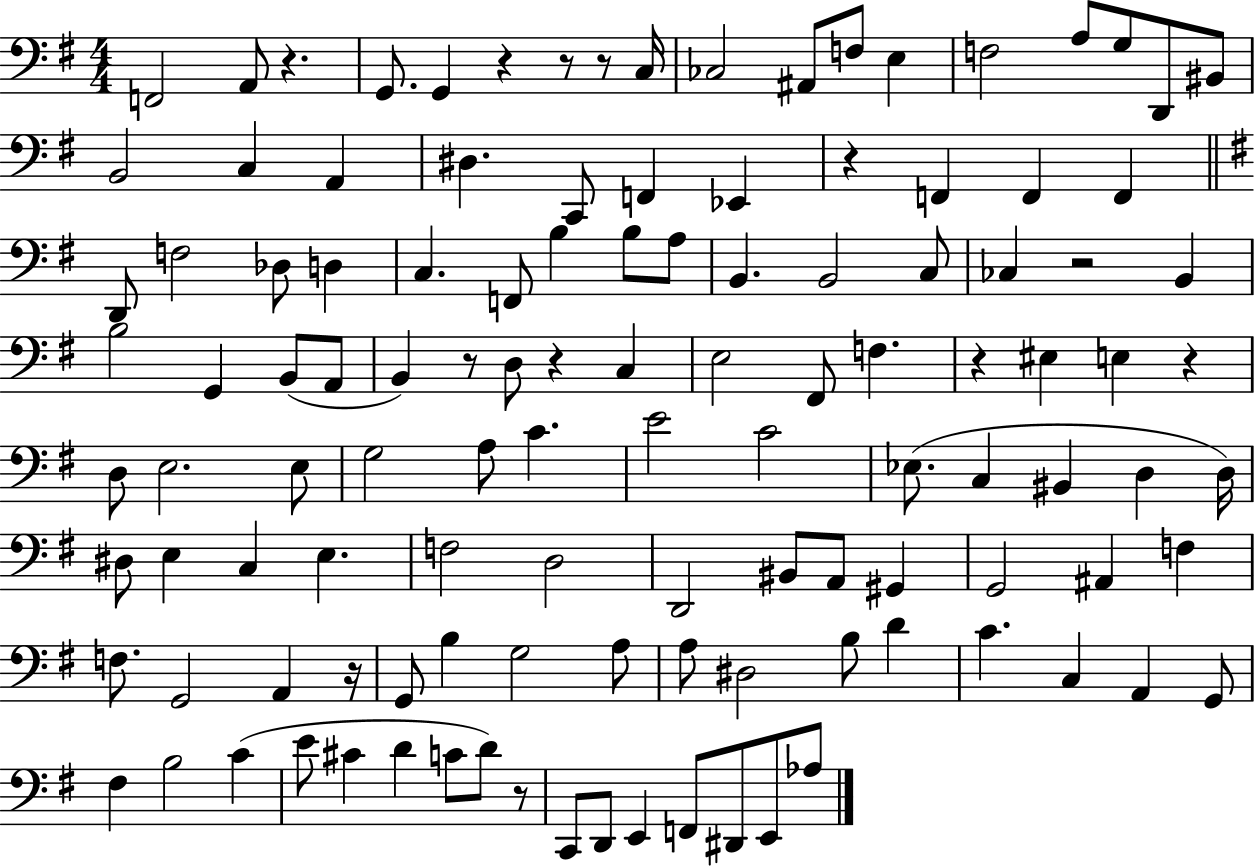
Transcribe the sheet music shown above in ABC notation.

X:1
T:
M:4/4
L:1/8
K:G clef=bass
=F,,4 A,, z3 | G,,3/2 G,,2 z2 z z C,/2 | _C,4 ^A,, =F, E,2 | =F,4 A, G, D,, ^B,, |
B,,4 C,2 A,,2 | ^D,3 C,, =F,,2 _E,,2 | z2 =F,,2 =F,,2 =F,,2 ||
K:G clef=bass
D,, =F,4 _D, =D,2 | C,3 =F,, B,2 B, A, | B,,3 B,,4 C, | _C,2 z4 B,,2 |
B,4 G,,2 (B,, A,, | B,,2) z D, z2 C,2 | E,4 F,, =F,3 | z2 ^E,2 =E,2 z2 |
D, E,6 E, | G,4 A, C3 | E4 C4 | (_E,3/2 C,2 ^B,,2 D,2 D,/2) |
^D, E,2 C,2 E,3 | =F,4 D,4 | D,,4 ^B,, A,, ^G,,2 | G,,4 ^A,,2 =F,2 |
=F,3/2 G,,4 A,,2 z/2 | G,, B,2 G,4 A, | A, ^D,4 B, =D2 | C3 C,2 A,,2 G,, |
F,2 B,4 (C2 | E ^C2 D2 =C D) z | C,, D,, E,,2 =F,, ^D,, E,, _A, |]